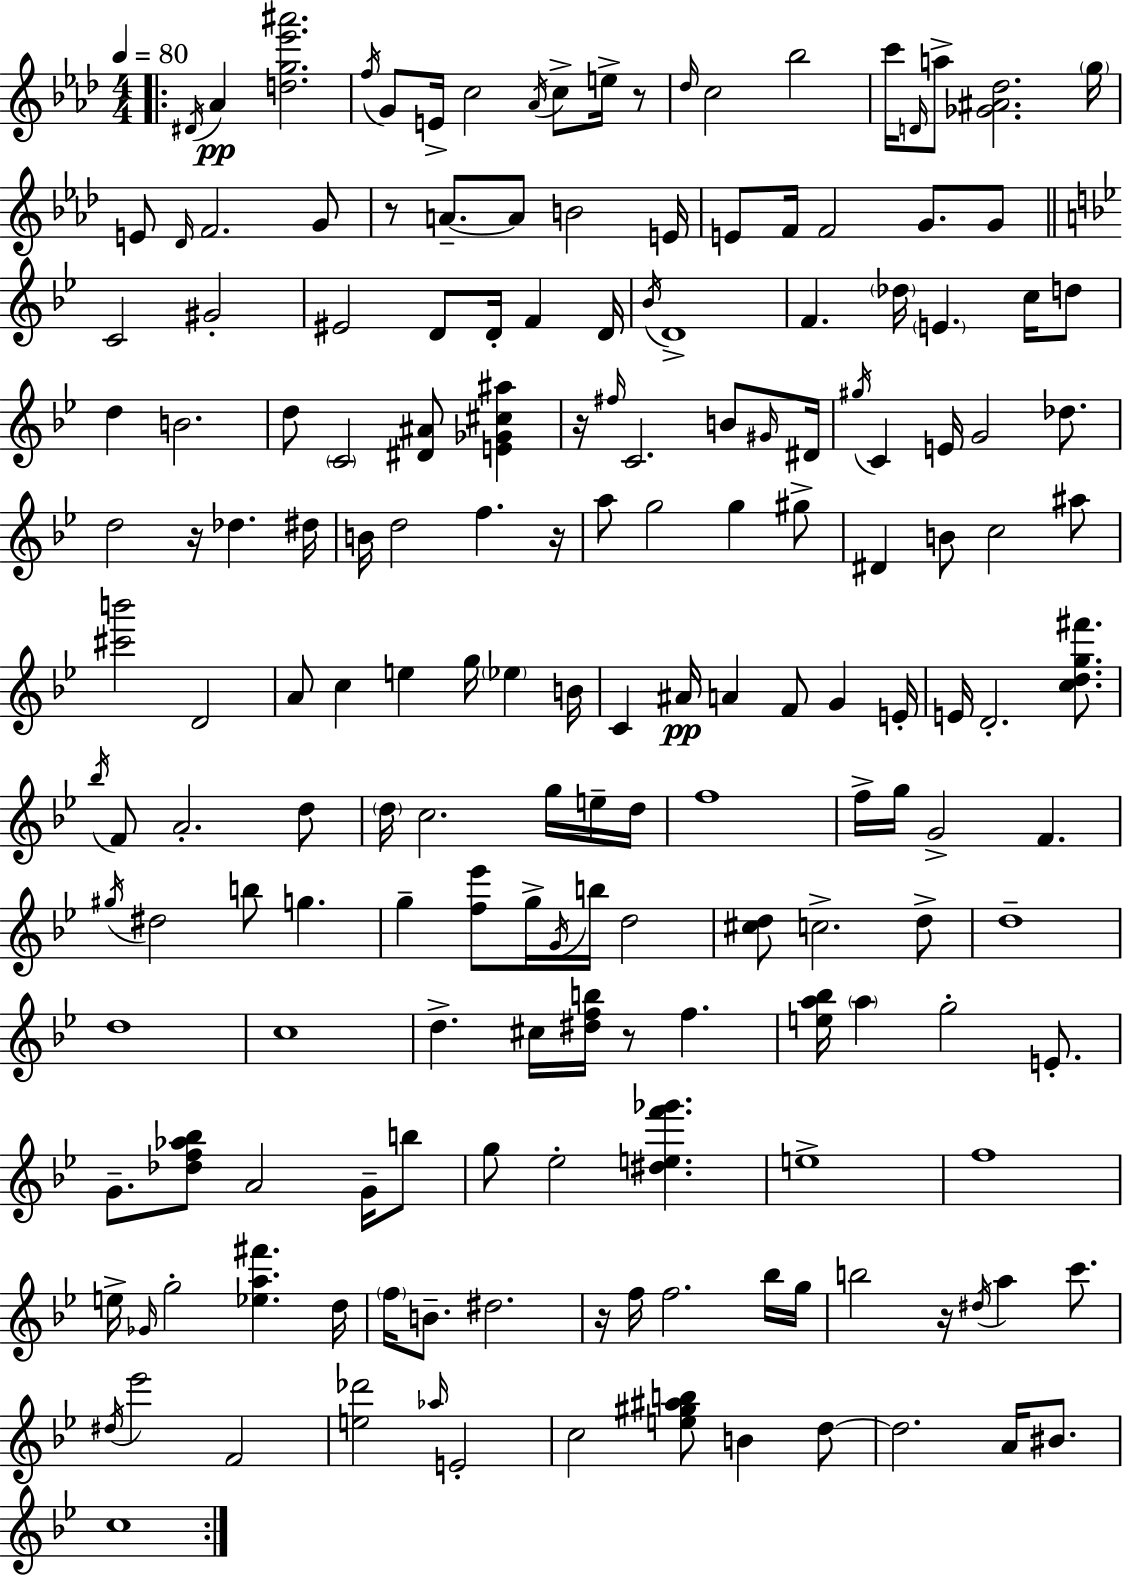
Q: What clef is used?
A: treble